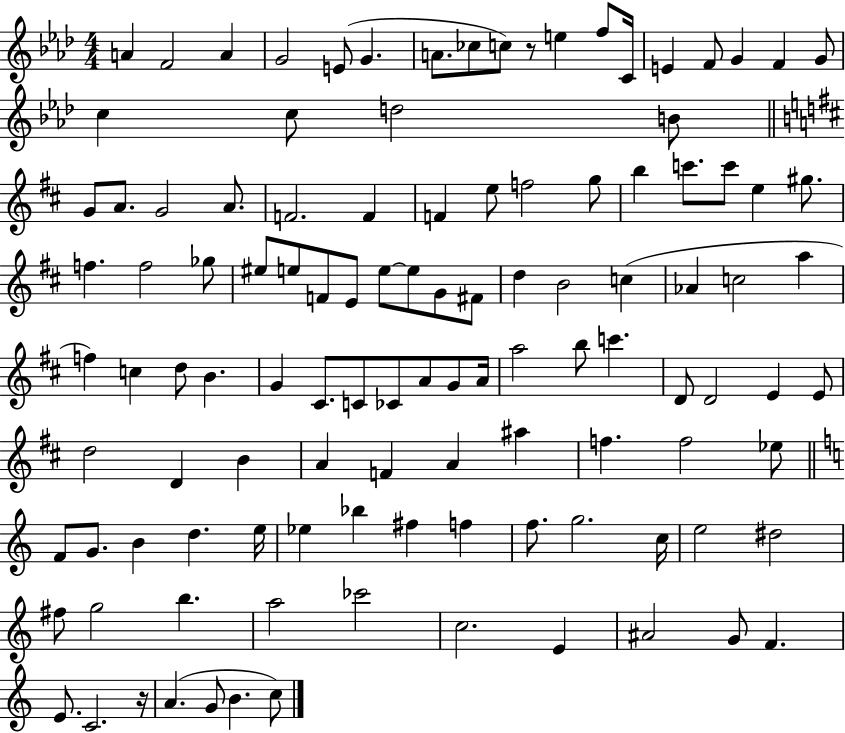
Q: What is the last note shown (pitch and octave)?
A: C5